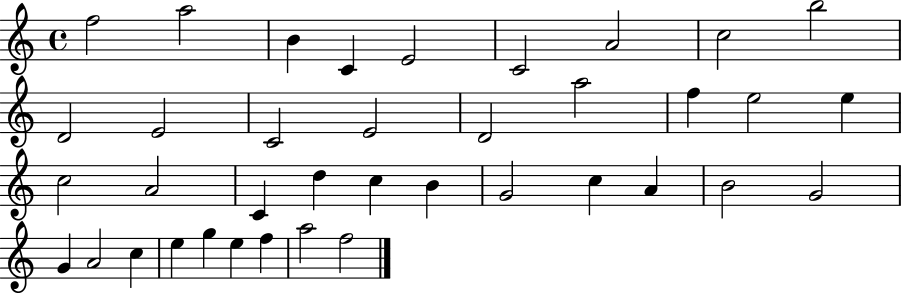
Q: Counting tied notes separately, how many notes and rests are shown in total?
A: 38